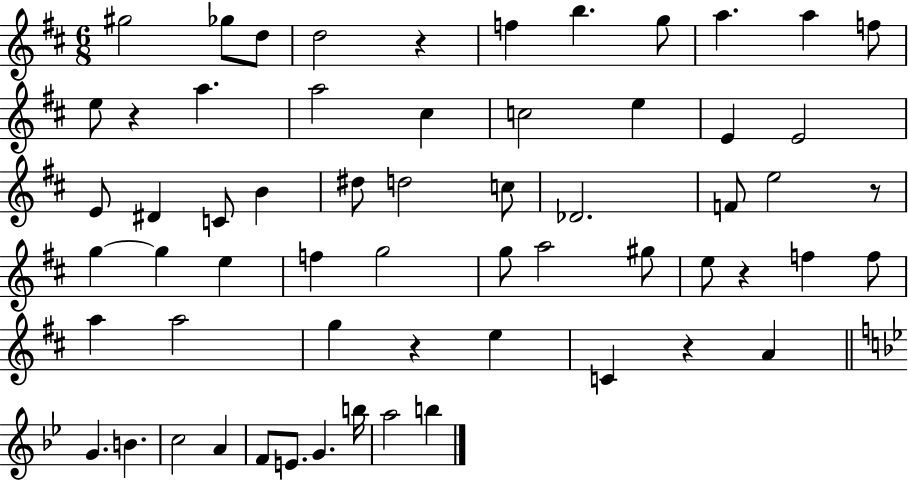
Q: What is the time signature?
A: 6/8